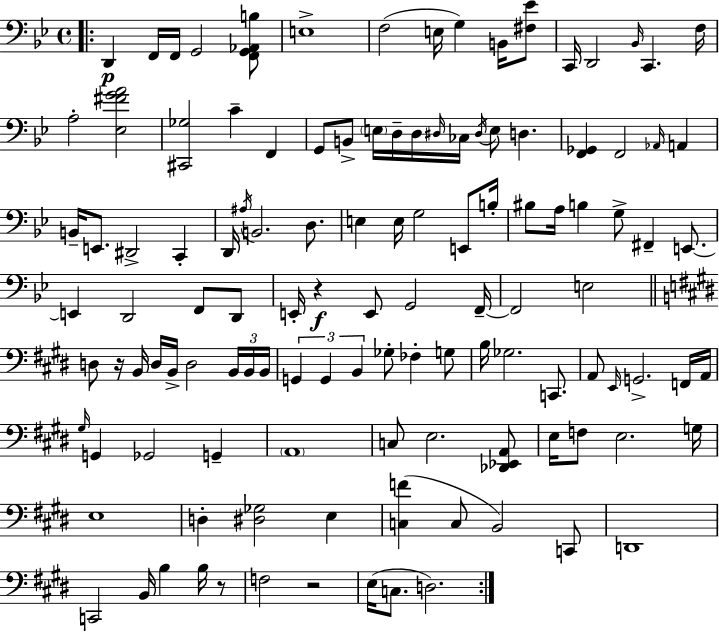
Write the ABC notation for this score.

X:1
T:
M:C
L:1/8
K:Bb clef=bass
|: !p!D,,2 F,,/2 F,,/2 G,,4 [F,,G,,_A,,=B,] | !accent!=E,8 | (F,4 =E,/2 G,2) =B,,/2 [^F,_E] | C,,/2 D,,4 {B,,/2} C,,3 F,/2 |
.A,4 [E,^FGA]4 | [^C,,_G,]4 !tenuto!=C2 F,,2 | G,, !accent!=B,, =E,/2 !tenuto!D,/2 D,/2 {^D,/2} _C,/2 {/^D,/2} =E, =D,3 | [F,,_G,,]2 F,,4 {_A,,/2} =A,,2 |
!tenuto!=B,,/2 =E,,3/2 !accent!^D,,4 .C,,2 | D,,/2 {/^A,/2} =B,,6 D,3/2 | =E,2 =E,/2 G,4 =E,, .=B,/2 | ^B, A,/2 =B,2 !accent!G, !tenuto!^F,,2 =E,,3/2- |
=E,,2 D,,4 F,, D,, | .=E,,/2 !f!z2 =E,, G,,4 !tenuto!F,,/2- | F,,4 =E,4 ||
K:E clef=bass
=D, z/2 B,,/2 =D,/2 !accent!B,,/2 =D,4 (3B,,/2 B,,/2 B,,/2 | (3=G,,2 =G,,2 B,,2 ._G, ._F,2 =G, | B,/2 _G,6 =C,,3/2 | A,, {E,,/2} !accent!=G,,6 =F,,/2 A,,/2 |
{G,/2} =G,,2 _G,,4 !tenuto!=G,,2 | A,,8 | =C, E,6 [_D,,_E,,A,,] | E,/2 =F, E,6 =G,/2 |
E,8 | .=D,2 [^D,_G,]4 E,2 | ([=C,=F]2 =C, B,,4) =C,, | =D,,8 |
=C,,4 B,,/2 B,2 B,/2 z | =F,4 z4 | (E,/2 =C,3/2 =D,6) :|